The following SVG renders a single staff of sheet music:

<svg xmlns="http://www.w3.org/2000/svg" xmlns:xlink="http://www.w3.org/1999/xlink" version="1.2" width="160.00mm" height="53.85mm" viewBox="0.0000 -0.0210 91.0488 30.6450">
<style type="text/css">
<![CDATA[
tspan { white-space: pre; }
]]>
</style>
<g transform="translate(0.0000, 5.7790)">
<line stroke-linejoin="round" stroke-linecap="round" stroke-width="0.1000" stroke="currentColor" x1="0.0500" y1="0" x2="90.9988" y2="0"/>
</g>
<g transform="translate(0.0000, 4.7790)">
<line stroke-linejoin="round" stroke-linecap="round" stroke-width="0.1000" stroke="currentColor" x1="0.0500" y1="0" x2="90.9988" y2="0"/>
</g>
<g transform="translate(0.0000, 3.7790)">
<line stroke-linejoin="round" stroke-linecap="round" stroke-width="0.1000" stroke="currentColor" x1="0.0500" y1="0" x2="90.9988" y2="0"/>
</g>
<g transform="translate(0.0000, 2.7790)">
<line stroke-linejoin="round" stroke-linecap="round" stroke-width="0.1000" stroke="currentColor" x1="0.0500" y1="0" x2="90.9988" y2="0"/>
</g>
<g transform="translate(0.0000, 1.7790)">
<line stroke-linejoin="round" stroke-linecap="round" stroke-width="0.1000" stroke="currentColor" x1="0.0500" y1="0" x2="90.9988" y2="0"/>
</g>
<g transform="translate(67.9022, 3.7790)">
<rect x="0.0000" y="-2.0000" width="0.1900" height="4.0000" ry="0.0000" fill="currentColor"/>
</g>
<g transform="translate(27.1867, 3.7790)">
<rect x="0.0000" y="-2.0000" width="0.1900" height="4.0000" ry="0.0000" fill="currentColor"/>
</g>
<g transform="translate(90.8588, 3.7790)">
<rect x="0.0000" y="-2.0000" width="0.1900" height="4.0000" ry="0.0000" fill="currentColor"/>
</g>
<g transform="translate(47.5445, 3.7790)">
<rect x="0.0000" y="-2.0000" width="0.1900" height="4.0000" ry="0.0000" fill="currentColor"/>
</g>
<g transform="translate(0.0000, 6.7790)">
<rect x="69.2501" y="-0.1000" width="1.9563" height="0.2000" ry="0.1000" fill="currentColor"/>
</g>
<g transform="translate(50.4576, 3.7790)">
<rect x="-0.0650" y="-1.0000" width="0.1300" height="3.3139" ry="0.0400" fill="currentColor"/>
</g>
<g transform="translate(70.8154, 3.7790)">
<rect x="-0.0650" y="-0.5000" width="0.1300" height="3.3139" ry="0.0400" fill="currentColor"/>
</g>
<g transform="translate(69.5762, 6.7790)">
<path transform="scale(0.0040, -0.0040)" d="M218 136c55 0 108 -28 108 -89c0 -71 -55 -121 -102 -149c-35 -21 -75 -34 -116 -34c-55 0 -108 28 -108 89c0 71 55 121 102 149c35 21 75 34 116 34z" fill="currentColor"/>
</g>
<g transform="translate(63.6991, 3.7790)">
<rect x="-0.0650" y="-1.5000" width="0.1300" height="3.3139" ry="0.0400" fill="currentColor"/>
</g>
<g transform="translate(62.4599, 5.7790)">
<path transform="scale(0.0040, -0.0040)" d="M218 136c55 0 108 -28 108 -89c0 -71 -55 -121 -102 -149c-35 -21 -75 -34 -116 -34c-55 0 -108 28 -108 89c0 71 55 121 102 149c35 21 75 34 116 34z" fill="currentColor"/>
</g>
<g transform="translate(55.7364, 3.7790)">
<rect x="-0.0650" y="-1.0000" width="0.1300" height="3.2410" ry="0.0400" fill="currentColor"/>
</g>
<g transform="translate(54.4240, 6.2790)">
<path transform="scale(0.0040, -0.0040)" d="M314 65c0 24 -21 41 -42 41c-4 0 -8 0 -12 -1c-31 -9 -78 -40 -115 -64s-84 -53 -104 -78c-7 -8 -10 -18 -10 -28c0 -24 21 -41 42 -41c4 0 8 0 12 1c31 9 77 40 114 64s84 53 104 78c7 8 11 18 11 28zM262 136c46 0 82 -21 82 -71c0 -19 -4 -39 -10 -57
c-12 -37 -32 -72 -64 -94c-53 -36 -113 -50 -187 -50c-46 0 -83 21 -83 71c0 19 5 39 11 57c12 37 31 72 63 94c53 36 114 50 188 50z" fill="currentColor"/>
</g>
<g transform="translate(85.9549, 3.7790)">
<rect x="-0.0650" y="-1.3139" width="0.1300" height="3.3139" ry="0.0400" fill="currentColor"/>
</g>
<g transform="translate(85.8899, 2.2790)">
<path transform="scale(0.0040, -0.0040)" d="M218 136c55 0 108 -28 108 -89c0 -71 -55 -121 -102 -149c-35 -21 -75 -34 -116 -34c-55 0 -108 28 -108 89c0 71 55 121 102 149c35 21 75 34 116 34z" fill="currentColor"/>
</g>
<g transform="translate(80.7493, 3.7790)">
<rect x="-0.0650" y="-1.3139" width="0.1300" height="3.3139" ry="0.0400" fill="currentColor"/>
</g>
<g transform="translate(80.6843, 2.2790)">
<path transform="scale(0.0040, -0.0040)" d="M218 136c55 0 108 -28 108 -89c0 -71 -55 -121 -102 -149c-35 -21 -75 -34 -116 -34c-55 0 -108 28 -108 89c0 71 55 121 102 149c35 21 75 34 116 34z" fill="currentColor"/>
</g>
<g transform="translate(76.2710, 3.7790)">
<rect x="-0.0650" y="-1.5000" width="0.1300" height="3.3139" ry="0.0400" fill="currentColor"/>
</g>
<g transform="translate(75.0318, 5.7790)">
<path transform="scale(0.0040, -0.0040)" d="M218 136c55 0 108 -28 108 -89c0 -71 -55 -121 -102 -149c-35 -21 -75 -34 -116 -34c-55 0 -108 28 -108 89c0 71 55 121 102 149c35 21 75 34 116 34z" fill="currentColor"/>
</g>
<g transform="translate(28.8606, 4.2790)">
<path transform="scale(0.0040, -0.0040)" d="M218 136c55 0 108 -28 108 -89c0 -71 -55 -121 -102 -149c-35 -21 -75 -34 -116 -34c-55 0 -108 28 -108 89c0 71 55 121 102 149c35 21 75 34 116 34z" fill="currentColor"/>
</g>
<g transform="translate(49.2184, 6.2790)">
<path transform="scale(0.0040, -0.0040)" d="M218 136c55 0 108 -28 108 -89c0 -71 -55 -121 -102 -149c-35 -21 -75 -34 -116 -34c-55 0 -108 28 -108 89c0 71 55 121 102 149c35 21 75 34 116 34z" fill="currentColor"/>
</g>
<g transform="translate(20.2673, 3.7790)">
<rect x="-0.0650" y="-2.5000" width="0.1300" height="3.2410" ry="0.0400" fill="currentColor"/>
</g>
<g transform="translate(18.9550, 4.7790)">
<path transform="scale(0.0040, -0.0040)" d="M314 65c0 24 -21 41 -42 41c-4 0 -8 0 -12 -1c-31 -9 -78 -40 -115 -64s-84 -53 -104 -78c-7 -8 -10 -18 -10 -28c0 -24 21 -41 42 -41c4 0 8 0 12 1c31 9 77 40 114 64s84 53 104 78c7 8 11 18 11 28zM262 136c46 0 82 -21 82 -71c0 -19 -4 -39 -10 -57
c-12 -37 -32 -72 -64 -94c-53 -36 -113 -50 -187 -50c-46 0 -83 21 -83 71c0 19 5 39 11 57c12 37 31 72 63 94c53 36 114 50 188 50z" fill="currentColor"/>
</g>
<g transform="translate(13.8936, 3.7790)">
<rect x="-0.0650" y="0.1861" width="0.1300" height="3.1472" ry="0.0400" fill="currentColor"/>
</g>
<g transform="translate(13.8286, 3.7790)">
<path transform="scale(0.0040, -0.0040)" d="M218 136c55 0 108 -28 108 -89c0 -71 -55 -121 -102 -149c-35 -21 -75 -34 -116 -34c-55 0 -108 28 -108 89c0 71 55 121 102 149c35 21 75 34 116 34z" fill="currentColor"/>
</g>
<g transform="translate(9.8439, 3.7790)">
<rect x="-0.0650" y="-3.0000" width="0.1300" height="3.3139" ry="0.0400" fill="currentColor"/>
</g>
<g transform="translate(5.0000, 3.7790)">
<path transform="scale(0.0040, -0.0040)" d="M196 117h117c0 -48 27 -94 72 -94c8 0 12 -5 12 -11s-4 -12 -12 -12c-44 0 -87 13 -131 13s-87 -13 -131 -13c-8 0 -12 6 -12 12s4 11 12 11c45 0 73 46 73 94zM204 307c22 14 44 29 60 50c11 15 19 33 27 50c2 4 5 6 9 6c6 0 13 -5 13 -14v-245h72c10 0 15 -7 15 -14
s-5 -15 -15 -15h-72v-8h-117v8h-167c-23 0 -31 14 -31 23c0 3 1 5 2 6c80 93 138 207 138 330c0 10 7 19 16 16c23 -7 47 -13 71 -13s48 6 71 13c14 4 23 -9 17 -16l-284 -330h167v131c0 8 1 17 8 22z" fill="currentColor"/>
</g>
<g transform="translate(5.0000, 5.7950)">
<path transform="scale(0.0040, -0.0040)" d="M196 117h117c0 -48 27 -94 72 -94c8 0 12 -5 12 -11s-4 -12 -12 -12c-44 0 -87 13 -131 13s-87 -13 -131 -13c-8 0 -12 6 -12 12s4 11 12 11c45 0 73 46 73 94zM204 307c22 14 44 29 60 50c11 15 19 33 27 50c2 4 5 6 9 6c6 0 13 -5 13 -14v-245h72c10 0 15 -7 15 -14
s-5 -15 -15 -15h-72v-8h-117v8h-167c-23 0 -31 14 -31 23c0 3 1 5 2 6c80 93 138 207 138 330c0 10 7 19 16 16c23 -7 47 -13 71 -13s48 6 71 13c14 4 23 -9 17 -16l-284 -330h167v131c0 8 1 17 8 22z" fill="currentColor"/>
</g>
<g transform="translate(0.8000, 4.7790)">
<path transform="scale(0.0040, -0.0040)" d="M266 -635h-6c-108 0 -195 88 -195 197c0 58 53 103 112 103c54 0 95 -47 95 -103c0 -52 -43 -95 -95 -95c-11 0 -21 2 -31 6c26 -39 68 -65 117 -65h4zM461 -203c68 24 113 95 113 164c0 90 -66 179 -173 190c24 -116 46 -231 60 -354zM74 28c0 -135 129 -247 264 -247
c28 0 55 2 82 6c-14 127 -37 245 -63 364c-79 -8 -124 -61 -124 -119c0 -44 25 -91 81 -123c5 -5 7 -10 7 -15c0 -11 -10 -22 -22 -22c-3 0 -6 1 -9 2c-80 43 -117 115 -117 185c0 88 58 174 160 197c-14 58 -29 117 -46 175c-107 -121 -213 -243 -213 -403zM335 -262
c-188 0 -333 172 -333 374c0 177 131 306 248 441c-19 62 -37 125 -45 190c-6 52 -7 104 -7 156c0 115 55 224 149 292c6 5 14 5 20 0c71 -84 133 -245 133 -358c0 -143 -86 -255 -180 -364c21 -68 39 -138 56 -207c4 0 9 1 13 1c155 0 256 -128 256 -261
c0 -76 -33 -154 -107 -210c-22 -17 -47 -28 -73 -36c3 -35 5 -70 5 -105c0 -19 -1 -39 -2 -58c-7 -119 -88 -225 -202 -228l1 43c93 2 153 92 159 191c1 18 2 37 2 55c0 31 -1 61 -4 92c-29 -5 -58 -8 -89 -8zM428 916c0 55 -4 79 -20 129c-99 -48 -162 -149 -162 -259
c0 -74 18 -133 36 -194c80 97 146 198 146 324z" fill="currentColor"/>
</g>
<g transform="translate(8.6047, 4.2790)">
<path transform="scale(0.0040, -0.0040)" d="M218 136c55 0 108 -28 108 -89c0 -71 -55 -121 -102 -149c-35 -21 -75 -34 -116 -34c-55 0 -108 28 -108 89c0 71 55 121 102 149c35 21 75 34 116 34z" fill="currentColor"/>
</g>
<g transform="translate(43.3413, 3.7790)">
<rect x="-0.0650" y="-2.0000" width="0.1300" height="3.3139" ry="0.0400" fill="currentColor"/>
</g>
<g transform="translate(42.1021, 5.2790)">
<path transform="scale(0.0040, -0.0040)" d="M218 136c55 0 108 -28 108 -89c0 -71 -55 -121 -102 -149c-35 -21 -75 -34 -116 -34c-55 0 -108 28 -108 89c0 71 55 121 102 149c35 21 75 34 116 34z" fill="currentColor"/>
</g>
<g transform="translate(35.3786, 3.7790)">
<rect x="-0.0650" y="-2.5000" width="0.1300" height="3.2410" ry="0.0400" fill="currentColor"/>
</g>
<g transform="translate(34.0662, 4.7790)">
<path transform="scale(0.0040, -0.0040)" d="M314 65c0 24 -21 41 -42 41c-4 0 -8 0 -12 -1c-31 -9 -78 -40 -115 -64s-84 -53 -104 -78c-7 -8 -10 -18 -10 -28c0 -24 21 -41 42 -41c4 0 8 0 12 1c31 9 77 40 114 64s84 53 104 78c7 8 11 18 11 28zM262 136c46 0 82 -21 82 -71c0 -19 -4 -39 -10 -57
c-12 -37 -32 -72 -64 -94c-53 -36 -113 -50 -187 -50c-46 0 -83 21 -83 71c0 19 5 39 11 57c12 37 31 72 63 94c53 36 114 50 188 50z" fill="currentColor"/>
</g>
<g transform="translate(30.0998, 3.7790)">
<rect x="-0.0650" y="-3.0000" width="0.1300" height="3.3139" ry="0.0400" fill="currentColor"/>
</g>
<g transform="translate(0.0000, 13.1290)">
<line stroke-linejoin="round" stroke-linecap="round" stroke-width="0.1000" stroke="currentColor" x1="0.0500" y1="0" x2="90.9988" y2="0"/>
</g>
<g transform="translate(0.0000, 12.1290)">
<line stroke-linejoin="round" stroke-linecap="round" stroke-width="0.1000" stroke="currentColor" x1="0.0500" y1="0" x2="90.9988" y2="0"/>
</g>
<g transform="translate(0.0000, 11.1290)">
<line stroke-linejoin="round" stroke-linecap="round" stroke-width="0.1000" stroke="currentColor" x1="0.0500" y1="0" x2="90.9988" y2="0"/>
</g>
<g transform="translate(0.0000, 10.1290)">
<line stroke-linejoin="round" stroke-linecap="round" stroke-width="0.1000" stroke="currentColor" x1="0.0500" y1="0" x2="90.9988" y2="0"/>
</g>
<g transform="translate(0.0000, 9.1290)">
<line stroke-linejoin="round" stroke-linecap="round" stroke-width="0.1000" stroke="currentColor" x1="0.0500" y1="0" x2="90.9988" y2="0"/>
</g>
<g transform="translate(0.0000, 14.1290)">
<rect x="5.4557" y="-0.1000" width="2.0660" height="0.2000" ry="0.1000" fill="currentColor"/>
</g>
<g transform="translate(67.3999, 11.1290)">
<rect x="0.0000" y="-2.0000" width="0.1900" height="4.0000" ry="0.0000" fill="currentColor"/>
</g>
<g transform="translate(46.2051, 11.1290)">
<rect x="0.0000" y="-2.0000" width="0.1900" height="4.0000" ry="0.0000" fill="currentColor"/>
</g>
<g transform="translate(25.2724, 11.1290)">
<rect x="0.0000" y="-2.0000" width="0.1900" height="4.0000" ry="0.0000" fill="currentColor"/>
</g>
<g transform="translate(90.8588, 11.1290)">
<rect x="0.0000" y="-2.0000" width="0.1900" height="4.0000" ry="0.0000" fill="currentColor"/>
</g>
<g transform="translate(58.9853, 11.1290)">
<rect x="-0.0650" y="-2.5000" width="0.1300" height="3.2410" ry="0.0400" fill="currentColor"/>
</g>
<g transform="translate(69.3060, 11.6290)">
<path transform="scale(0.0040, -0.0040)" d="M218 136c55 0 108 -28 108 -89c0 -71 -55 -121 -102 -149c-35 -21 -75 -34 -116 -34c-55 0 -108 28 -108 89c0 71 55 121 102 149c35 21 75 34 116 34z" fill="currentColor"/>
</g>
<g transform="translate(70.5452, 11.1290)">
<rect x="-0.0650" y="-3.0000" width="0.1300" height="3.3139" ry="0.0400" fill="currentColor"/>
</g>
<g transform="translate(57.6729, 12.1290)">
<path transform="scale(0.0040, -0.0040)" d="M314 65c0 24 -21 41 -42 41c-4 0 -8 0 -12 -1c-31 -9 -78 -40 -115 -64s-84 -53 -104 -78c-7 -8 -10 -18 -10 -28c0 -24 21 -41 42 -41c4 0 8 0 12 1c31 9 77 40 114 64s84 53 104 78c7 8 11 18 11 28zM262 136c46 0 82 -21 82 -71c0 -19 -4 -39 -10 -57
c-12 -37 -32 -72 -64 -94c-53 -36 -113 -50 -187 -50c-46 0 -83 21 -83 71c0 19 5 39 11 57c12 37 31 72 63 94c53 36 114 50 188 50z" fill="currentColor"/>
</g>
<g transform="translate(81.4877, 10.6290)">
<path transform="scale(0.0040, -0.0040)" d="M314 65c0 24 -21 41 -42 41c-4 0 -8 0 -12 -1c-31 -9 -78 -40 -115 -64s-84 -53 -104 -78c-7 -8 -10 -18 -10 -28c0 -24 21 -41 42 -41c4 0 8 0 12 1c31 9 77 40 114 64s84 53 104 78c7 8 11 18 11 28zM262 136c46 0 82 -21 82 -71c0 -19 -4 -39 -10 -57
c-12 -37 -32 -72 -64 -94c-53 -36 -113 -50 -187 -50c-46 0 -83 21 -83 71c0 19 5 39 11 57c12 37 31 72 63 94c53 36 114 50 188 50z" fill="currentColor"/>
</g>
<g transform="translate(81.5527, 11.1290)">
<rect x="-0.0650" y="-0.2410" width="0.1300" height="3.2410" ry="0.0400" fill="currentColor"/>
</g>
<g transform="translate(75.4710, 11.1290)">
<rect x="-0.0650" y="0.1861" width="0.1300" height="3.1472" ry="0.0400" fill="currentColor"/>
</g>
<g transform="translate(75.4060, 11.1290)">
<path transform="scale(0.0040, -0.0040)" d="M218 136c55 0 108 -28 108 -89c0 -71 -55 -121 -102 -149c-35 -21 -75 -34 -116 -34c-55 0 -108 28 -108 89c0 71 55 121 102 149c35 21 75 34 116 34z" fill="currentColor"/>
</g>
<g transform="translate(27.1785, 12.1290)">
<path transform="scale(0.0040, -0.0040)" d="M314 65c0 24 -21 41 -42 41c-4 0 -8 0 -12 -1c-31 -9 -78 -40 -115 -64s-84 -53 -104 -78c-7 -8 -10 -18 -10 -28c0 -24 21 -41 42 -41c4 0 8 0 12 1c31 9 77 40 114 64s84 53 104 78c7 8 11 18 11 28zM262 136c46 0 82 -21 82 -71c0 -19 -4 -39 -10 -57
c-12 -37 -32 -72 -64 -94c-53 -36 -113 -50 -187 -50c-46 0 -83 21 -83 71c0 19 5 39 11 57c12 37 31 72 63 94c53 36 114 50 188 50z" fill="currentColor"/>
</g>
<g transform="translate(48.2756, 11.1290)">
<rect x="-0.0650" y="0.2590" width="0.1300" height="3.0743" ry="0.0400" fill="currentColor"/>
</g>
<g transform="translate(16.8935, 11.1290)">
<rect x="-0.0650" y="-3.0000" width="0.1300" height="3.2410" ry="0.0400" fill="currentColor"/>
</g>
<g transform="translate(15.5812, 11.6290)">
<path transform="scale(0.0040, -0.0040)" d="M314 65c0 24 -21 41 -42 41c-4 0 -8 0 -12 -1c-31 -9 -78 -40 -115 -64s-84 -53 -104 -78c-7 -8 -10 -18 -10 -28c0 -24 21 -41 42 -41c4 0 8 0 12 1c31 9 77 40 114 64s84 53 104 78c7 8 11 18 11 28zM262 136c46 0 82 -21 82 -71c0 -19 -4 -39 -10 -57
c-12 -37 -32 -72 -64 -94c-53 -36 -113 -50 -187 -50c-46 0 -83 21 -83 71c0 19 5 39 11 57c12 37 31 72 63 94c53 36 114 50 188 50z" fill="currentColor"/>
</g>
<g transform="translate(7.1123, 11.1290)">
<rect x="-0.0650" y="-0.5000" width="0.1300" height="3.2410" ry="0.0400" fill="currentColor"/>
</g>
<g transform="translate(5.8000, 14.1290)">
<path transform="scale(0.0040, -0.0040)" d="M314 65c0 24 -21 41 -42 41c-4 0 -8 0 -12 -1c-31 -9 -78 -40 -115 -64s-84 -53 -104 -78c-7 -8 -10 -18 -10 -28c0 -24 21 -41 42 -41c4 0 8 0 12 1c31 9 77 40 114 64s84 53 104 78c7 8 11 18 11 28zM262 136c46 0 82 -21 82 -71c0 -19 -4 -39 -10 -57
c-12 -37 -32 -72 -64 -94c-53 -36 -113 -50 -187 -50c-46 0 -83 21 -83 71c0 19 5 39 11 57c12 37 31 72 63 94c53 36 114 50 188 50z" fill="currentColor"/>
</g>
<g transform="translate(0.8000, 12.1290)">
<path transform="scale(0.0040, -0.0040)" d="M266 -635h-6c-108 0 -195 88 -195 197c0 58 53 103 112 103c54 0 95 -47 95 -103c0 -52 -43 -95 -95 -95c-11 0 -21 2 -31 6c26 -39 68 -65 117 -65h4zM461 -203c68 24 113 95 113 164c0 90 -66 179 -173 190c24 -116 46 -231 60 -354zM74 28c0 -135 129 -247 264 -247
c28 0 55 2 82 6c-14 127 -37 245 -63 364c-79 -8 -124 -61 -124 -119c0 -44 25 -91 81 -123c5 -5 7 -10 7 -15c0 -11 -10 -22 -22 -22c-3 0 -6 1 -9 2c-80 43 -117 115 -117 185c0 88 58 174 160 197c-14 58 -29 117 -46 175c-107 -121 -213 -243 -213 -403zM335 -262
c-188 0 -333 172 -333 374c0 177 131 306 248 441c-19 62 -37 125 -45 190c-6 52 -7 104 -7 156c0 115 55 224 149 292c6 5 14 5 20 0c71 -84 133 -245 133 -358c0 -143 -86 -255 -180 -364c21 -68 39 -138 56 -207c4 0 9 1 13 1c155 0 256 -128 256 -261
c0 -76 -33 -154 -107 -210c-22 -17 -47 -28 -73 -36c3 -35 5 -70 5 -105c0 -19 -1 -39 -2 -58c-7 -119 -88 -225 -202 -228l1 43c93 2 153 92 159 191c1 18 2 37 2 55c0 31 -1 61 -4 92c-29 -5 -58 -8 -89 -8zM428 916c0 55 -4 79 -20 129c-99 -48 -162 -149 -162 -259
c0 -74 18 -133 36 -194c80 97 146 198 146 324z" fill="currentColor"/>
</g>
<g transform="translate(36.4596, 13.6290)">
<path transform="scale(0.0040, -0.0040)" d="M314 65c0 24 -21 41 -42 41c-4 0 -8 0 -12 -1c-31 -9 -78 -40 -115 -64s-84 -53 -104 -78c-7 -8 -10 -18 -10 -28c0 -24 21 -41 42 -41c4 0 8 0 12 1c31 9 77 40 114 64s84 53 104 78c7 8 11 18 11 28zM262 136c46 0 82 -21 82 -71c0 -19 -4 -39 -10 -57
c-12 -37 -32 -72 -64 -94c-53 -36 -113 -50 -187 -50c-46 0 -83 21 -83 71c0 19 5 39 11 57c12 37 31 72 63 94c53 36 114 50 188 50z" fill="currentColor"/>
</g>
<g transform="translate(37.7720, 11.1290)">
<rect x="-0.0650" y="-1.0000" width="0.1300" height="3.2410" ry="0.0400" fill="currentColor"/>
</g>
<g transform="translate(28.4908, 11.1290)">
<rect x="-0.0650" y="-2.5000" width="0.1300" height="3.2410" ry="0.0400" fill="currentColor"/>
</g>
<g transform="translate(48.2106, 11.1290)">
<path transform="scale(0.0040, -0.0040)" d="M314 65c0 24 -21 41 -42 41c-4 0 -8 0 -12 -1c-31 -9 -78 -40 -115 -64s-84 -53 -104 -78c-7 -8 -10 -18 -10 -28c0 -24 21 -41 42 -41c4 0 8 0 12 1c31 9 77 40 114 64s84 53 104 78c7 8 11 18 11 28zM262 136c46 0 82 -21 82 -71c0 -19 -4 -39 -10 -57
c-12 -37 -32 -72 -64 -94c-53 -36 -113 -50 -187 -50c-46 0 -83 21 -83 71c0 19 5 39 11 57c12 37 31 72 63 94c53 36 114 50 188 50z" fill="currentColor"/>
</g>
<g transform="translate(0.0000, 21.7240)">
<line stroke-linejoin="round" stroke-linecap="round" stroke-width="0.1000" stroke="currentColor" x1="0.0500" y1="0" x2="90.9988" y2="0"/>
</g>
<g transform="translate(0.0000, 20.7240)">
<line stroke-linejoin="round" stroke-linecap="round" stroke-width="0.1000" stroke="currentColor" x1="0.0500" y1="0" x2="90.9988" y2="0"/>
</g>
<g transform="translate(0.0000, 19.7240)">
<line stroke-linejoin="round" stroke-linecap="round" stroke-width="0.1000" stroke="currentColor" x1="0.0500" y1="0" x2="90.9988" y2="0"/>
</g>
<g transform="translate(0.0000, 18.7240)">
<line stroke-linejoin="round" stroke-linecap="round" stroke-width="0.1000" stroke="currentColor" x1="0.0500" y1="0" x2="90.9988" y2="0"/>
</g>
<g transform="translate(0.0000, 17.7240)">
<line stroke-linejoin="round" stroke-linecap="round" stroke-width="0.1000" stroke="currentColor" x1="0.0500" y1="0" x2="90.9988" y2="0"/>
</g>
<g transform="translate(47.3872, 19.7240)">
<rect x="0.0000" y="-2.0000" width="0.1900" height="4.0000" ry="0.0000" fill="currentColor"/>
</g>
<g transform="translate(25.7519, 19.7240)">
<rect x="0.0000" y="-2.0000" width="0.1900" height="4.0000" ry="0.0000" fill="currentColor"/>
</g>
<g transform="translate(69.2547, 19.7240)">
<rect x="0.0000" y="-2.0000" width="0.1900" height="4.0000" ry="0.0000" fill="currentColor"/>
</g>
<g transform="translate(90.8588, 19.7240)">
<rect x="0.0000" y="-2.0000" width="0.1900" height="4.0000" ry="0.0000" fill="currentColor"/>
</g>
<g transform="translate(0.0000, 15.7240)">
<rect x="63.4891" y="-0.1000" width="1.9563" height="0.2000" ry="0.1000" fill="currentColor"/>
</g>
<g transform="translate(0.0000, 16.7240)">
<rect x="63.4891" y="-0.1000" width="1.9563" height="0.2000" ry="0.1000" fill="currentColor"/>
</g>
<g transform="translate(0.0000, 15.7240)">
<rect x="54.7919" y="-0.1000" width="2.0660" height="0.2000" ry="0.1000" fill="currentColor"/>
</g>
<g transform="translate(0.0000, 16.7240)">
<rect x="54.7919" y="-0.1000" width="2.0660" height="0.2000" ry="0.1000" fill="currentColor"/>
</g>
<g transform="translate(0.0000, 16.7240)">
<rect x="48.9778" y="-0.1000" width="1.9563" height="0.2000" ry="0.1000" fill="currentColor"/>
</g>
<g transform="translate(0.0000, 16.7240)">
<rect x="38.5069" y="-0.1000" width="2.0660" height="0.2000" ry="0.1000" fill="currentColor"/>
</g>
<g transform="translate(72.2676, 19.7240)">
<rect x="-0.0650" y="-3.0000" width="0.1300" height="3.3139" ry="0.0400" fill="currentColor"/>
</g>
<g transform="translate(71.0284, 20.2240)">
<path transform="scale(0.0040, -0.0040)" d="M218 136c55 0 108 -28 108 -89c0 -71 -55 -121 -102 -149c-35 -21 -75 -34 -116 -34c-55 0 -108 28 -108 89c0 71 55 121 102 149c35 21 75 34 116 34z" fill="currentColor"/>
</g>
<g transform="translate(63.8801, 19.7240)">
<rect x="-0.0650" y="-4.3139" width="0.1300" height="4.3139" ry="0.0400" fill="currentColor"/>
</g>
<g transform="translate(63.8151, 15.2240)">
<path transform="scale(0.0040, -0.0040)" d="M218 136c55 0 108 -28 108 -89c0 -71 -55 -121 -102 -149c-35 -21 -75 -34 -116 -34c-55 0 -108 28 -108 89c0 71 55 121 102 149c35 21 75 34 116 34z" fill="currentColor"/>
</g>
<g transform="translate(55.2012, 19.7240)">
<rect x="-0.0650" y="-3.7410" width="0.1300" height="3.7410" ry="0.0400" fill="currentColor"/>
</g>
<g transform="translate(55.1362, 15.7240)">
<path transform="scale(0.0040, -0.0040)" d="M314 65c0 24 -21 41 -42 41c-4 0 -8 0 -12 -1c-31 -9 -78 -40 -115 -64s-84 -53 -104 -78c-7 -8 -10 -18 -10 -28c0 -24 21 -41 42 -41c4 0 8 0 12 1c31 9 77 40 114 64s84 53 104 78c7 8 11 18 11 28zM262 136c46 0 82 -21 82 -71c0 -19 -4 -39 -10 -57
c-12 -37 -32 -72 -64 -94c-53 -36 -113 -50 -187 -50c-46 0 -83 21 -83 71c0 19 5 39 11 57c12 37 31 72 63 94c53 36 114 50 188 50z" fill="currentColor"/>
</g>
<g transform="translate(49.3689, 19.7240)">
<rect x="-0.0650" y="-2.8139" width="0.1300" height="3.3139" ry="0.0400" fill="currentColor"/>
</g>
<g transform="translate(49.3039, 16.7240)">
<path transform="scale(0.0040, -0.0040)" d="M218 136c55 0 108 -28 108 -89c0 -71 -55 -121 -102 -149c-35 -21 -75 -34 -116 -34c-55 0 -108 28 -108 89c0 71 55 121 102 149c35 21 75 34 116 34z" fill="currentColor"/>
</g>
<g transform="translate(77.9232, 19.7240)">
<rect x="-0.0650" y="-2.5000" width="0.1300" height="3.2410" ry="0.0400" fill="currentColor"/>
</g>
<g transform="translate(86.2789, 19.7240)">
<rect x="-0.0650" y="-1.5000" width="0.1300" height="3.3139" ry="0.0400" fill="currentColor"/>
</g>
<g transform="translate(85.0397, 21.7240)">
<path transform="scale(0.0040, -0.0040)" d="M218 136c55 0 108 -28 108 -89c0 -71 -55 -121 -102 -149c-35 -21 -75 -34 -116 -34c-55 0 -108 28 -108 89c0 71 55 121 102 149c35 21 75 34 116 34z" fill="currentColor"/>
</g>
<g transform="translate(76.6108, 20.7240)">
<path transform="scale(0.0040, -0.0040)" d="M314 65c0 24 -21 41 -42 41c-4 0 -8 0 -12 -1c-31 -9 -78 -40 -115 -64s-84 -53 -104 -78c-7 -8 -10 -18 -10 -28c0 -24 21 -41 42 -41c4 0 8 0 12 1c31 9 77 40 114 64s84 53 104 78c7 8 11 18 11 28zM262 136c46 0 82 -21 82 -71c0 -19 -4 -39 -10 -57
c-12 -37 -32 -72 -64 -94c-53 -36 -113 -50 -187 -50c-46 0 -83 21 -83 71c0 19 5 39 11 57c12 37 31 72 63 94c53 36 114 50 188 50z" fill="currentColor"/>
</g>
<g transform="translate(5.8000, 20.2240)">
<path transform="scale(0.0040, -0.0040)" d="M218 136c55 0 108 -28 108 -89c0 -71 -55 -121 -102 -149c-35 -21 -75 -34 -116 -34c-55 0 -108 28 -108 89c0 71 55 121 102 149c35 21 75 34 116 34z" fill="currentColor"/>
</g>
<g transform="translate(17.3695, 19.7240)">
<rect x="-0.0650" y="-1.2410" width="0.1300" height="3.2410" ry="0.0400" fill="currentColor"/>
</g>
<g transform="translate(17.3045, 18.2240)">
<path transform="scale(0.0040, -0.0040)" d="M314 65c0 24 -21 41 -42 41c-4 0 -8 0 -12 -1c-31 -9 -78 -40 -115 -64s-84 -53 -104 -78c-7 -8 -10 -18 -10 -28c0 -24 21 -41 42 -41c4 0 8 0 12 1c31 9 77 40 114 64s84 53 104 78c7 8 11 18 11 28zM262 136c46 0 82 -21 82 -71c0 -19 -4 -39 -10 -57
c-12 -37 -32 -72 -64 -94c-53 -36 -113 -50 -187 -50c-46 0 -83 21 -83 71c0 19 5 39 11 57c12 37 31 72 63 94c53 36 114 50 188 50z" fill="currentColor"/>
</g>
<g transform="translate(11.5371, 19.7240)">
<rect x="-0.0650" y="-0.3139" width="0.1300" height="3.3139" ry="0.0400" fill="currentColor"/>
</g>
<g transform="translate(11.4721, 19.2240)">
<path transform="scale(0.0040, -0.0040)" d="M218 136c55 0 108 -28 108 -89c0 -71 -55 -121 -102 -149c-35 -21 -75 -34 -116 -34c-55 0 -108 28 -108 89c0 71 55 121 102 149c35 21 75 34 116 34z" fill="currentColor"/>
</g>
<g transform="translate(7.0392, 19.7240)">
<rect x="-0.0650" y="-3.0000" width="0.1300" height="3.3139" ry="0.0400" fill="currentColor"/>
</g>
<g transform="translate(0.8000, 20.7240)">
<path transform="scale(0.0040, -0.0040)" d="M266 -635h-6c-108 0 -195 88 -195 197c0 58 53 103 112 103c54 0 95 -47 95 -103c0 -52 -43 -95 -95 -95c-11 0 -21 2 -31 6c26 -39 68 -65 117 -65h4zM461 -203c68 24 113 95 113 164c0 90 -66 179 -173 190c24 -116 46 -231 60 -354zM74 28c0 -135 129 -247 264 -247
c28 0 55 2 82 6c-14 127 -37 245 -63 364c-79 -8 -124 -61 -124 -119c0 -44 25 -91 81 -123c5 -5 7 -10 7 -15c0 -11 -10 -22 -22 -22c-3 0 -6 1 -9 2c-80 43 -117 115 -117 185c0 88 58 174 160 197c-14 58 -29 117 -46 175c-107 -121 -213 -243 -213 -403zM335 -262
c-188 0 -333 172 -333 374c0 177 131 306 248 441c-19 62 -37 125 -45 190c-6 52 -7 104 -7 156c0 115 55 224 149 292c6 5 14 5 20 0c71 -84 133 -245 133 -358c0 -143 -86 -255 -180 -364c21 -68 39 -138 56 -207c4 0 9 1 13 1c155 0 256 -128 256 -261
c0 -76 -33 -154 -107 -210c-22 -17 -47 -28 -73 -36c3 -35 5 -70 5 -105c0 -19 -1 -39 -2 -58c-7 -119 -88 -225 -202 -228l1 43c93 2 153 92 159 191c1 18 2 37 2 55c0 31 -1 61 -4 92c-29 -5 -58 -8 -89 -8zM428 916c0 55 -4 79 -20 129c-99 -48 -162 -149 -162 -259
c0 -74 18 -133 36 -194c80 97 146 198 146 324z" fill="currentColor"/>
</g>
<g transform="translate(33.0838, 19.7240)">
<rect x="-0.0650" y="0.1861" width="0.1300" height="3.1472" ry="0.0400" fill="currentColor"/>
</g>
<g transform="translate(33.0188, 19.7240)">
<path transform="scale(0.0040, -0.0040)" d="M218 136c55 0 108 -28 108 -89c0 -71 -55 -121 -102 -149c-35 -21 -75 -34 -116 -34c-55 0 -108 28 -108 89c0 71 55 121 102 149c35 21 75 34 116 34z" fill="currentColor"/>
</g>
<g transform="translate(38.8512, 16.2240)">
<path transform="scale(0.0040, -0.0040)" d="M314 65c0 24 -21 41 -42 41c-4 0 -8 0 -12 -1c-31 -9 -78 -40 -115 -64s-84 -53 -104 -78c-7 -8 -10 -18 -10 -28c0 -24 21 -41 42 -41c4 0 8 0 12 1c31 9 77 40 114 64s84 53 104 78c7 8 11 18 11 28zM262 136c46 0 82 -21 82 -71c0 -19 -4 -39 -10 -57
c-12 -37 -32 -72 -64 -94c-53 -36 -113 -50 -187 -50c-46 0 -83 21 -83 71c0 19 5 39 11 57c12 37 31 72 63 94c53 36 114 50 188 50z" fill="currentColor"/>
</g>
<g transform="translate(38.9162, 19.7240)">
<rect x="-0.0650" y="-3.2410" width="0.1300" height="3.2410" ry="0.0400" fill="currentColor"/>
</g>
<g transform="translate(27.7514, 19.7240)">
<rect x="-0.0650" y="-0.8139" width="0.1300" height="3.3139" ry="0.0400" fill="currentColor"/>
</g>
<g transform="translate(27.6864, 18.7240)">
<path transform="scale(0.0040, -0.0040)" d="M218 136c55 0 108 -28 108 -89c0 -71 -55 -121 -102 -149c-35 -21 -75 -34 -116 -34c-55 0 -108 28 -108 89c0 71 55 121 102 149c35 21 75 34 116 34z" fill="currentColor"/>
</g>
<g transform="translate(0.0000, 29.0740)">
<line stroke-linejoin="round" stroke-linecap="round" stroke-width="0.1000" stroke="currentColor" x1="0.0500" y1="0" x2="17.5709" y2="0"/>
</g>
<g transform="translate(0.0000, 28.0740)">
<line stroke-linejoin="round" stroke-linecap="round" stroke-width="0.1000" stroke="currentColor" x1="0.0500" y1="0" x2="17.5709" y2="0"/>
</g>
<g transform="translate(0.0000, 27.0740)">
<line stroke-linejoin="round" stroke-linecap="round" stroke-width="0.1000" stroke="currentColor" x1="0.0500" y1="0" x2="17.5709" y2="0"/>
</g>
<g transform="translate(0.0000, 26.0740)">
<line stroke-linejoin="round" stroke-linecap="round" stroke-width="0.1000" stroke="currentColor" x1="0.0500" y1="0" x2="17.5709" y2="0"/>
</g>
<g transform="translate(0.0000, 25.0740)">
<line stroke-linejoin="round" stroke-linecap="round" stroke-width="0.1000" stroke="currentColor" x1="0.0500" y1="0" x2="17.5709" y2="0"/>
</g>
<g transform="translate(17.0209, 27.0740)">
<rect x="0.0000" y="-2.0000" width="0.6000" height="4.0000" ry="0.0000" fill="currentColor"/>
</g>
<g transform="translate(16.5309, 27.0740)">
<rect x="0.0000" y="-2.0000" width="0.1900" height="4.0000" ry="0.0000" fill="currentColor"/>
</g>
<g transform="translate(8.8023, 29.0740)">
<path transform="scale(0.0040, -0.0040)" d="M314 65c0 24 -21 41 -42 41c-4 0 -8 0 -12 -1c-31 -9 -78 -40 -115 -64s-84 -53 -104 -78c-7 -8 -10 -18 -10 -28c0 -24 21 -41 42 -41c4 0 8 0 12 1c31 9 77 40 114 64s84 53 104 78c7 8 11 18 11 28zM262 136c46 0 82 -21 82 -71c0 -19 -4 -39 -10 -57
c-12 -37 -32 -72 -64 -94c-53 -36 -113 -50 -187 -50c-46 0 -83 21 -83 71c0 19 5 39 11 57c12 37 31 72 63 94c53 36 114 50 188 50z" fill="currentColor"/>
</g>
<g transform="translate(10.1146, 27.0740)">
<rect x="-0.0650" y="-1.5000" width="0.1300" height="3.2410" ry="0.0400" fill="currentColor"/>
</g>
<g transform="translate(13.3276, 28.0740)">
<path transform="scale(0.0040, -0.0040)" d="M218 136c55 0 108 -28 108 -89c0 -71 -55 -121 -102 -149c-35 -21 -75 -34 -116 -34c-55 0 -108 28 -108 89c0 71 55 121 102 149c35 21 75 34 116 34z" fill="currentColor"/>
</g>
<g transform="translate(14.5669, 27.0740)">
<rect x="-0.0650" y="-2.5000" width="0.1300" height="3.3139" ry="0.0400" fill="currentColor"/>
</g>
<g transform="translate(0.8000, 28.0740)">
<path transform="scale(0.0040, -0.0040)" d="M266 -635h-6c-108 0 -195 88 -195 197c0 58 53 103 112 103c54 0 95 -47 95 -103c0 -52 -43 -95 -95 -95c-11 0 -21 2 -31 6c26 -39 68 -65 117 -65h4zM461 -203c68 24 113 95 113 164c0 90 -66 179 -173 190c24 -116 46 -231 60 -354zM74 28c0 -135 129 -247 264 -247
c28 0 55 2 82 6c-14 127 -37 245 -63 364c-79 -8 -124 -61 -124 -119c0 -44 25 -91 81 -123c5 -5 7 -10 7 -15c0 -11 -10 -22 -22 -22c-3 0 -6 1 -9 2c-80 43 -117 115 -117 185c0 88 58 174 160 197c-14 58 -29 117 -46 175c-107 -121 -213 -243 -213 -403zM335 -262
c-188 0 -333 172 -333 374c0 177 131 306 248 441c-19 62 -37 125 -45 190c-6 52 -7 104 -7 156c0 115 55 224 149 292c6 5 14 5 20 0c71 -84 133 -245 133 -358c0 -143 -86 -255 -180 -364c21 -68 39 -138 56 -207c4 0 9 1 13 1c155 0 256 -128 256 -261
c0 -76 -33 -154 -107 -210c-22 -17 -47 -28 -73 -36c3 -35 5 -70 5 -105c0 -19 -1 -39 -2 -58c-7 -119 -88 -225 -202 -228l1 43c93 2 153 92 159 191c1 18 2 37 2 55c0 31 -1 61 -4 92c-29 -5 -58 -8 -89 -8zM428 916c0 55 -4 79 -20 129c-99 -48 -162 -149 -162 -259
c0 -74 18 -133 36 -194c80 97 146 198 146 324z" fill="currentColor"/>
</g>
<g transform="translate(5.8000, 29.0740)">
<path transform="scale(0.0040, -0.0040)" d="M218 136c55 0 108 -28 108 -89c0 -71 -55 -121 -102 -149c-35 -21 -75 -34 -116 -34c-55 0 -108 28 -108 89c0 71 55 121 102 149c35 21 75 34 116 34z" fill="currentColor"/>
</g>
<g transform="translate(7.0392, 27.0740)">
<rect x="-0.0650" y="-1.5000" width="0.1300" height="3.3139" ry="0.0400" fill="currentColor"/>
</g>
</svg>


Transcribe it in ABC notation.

X:1
T:
M:4/4
L:1/8
K:C
A2 B2 G4 | A2 G4 F2 | D2 D4 E2 | C2 E2 e2 e2 |
C4 A4 | G4 D4 | B4 G4 | A2 B2 c4 |
A2 c2 e4 | d2 B2 b4 | a2 c'4 d'2 | A2 G4 E2 |
E2 E4 G2 |]